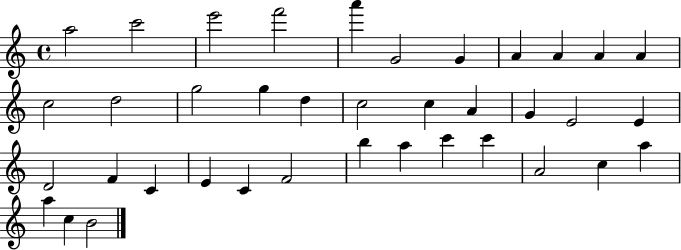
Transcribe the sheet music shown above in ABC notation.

X:1
T:
M:C
L:1/8
K:C
a4 c'4 | e'4 f'4 | a'2 G4 G2 | A2 A2 A2 A2 |
c4 d4 | g4 g2 d2 | c4 c2 A2 | G2 E4 E2 |
D4 F2 C2 | E2 C2 F4 | b2 a2 c'2 c'2 | A4 c2 a2 |
a2 c2 B4 |]